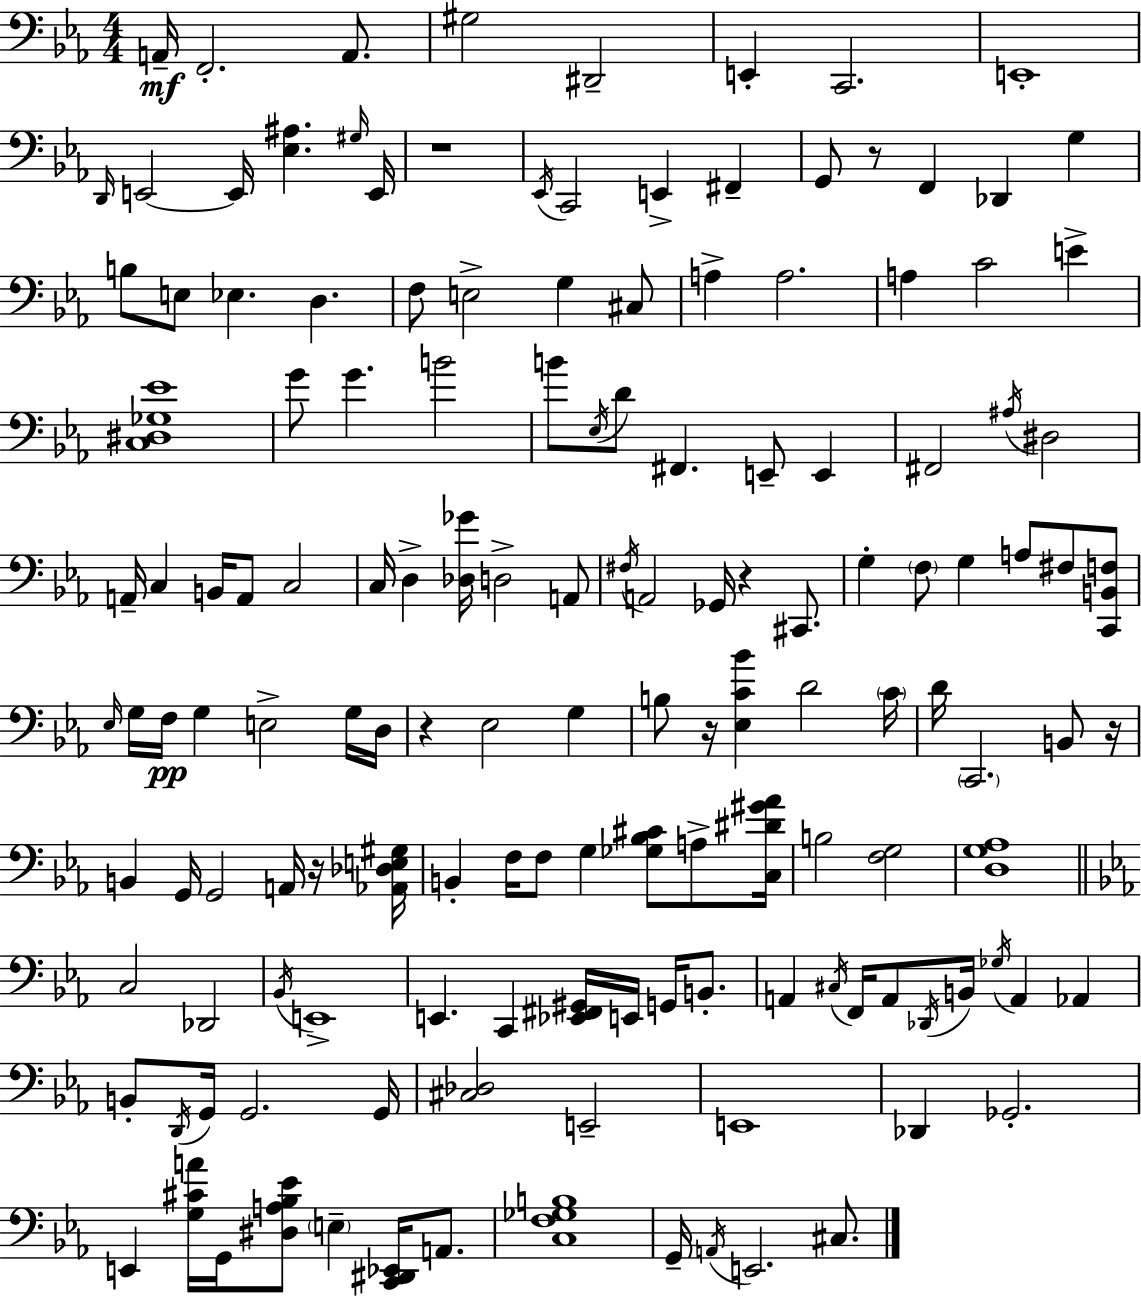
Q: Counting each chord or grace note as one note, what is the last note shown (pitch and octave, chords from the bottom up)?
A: C#3